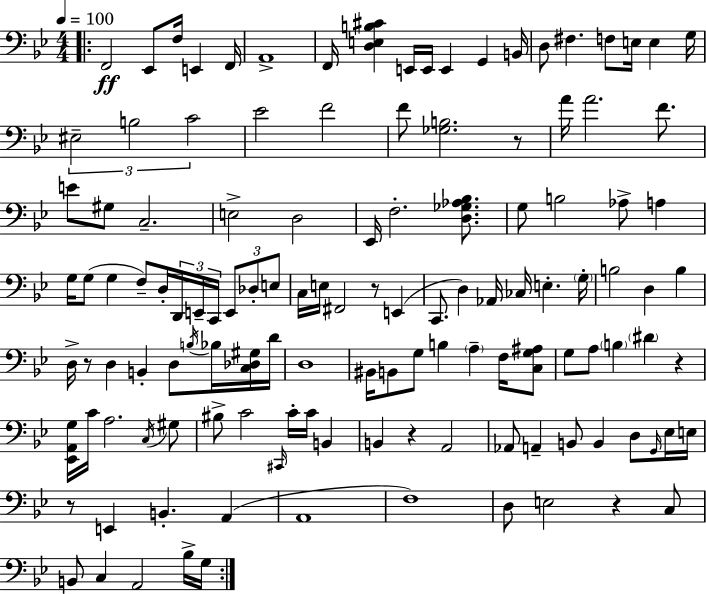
X:1
T:
M:4/4
L:1/8
Q:1/4=100
K:Bb clef=bass
|: !ff!F,,4 E,, F,/2 =E,,2 F,,/2 | !accent!A,,8 | F,,/2 [D,=E,=B,^C]2 =E,,/2 =E,,/2 =E,,2 G,,2 =B,,/2 | D, ^F,3 =F, =E,/2 =E,2 G,/2 |
(3!tenuto!^E,4 =B,4 C4 | E4 F4 | F [_G,=B,]6 z | A/2 A6 F3/2 |
=E ^G, !tenuto!C,6 | !accent!=E,4 D,4 | E,,/2 .F,6 [D,_G,_A,B,]3/2 | G, =B,4 !accent!_A, =A,2 |
G,/2 (G, G,2 !tenuto!F,) .D,/2 (3D,,/2 !tenuto!=E,,/2 C,,/2 (3=E,, ._D, =E, | C,/2 =E,/2 ^F,,4 z (=E,,2 | C,,3/2 D,2) _A,,/2 _C,/2 .=E,3 .G,/2 | =B,4 D,2 =B,2 |
!accent!D,/2 z D,2 .=B,,2 D, {/=B,/2} _B,/2 [C,_D,^G,]/2 =D/2 | D,8 | ^B,,/2 =B,, G, =B,2 !tenuto!A,2 F,/2 [C,G,^A,] | G, A, =B,2 ^D2 z2 |
[E,,A,,G,]/2 C/2 A,6 {/C,/2} ^G, | !accent!^B, C4 {^C,,/2} .=C/2 =C/2 =B,,2 | =B,,2 z2 A,,4 | _A,, !tenuto!=A,,2 =B,, =B,,2 D, {G,,/2} E,/2 =E,/2 |
z =E,,2 .=B,,3 (A,,2 | A,,8 | F,8) | D, =E,4 z2 C, |
=B,, C,2 A,,4 !accent!_B,/2 G,/2 :|